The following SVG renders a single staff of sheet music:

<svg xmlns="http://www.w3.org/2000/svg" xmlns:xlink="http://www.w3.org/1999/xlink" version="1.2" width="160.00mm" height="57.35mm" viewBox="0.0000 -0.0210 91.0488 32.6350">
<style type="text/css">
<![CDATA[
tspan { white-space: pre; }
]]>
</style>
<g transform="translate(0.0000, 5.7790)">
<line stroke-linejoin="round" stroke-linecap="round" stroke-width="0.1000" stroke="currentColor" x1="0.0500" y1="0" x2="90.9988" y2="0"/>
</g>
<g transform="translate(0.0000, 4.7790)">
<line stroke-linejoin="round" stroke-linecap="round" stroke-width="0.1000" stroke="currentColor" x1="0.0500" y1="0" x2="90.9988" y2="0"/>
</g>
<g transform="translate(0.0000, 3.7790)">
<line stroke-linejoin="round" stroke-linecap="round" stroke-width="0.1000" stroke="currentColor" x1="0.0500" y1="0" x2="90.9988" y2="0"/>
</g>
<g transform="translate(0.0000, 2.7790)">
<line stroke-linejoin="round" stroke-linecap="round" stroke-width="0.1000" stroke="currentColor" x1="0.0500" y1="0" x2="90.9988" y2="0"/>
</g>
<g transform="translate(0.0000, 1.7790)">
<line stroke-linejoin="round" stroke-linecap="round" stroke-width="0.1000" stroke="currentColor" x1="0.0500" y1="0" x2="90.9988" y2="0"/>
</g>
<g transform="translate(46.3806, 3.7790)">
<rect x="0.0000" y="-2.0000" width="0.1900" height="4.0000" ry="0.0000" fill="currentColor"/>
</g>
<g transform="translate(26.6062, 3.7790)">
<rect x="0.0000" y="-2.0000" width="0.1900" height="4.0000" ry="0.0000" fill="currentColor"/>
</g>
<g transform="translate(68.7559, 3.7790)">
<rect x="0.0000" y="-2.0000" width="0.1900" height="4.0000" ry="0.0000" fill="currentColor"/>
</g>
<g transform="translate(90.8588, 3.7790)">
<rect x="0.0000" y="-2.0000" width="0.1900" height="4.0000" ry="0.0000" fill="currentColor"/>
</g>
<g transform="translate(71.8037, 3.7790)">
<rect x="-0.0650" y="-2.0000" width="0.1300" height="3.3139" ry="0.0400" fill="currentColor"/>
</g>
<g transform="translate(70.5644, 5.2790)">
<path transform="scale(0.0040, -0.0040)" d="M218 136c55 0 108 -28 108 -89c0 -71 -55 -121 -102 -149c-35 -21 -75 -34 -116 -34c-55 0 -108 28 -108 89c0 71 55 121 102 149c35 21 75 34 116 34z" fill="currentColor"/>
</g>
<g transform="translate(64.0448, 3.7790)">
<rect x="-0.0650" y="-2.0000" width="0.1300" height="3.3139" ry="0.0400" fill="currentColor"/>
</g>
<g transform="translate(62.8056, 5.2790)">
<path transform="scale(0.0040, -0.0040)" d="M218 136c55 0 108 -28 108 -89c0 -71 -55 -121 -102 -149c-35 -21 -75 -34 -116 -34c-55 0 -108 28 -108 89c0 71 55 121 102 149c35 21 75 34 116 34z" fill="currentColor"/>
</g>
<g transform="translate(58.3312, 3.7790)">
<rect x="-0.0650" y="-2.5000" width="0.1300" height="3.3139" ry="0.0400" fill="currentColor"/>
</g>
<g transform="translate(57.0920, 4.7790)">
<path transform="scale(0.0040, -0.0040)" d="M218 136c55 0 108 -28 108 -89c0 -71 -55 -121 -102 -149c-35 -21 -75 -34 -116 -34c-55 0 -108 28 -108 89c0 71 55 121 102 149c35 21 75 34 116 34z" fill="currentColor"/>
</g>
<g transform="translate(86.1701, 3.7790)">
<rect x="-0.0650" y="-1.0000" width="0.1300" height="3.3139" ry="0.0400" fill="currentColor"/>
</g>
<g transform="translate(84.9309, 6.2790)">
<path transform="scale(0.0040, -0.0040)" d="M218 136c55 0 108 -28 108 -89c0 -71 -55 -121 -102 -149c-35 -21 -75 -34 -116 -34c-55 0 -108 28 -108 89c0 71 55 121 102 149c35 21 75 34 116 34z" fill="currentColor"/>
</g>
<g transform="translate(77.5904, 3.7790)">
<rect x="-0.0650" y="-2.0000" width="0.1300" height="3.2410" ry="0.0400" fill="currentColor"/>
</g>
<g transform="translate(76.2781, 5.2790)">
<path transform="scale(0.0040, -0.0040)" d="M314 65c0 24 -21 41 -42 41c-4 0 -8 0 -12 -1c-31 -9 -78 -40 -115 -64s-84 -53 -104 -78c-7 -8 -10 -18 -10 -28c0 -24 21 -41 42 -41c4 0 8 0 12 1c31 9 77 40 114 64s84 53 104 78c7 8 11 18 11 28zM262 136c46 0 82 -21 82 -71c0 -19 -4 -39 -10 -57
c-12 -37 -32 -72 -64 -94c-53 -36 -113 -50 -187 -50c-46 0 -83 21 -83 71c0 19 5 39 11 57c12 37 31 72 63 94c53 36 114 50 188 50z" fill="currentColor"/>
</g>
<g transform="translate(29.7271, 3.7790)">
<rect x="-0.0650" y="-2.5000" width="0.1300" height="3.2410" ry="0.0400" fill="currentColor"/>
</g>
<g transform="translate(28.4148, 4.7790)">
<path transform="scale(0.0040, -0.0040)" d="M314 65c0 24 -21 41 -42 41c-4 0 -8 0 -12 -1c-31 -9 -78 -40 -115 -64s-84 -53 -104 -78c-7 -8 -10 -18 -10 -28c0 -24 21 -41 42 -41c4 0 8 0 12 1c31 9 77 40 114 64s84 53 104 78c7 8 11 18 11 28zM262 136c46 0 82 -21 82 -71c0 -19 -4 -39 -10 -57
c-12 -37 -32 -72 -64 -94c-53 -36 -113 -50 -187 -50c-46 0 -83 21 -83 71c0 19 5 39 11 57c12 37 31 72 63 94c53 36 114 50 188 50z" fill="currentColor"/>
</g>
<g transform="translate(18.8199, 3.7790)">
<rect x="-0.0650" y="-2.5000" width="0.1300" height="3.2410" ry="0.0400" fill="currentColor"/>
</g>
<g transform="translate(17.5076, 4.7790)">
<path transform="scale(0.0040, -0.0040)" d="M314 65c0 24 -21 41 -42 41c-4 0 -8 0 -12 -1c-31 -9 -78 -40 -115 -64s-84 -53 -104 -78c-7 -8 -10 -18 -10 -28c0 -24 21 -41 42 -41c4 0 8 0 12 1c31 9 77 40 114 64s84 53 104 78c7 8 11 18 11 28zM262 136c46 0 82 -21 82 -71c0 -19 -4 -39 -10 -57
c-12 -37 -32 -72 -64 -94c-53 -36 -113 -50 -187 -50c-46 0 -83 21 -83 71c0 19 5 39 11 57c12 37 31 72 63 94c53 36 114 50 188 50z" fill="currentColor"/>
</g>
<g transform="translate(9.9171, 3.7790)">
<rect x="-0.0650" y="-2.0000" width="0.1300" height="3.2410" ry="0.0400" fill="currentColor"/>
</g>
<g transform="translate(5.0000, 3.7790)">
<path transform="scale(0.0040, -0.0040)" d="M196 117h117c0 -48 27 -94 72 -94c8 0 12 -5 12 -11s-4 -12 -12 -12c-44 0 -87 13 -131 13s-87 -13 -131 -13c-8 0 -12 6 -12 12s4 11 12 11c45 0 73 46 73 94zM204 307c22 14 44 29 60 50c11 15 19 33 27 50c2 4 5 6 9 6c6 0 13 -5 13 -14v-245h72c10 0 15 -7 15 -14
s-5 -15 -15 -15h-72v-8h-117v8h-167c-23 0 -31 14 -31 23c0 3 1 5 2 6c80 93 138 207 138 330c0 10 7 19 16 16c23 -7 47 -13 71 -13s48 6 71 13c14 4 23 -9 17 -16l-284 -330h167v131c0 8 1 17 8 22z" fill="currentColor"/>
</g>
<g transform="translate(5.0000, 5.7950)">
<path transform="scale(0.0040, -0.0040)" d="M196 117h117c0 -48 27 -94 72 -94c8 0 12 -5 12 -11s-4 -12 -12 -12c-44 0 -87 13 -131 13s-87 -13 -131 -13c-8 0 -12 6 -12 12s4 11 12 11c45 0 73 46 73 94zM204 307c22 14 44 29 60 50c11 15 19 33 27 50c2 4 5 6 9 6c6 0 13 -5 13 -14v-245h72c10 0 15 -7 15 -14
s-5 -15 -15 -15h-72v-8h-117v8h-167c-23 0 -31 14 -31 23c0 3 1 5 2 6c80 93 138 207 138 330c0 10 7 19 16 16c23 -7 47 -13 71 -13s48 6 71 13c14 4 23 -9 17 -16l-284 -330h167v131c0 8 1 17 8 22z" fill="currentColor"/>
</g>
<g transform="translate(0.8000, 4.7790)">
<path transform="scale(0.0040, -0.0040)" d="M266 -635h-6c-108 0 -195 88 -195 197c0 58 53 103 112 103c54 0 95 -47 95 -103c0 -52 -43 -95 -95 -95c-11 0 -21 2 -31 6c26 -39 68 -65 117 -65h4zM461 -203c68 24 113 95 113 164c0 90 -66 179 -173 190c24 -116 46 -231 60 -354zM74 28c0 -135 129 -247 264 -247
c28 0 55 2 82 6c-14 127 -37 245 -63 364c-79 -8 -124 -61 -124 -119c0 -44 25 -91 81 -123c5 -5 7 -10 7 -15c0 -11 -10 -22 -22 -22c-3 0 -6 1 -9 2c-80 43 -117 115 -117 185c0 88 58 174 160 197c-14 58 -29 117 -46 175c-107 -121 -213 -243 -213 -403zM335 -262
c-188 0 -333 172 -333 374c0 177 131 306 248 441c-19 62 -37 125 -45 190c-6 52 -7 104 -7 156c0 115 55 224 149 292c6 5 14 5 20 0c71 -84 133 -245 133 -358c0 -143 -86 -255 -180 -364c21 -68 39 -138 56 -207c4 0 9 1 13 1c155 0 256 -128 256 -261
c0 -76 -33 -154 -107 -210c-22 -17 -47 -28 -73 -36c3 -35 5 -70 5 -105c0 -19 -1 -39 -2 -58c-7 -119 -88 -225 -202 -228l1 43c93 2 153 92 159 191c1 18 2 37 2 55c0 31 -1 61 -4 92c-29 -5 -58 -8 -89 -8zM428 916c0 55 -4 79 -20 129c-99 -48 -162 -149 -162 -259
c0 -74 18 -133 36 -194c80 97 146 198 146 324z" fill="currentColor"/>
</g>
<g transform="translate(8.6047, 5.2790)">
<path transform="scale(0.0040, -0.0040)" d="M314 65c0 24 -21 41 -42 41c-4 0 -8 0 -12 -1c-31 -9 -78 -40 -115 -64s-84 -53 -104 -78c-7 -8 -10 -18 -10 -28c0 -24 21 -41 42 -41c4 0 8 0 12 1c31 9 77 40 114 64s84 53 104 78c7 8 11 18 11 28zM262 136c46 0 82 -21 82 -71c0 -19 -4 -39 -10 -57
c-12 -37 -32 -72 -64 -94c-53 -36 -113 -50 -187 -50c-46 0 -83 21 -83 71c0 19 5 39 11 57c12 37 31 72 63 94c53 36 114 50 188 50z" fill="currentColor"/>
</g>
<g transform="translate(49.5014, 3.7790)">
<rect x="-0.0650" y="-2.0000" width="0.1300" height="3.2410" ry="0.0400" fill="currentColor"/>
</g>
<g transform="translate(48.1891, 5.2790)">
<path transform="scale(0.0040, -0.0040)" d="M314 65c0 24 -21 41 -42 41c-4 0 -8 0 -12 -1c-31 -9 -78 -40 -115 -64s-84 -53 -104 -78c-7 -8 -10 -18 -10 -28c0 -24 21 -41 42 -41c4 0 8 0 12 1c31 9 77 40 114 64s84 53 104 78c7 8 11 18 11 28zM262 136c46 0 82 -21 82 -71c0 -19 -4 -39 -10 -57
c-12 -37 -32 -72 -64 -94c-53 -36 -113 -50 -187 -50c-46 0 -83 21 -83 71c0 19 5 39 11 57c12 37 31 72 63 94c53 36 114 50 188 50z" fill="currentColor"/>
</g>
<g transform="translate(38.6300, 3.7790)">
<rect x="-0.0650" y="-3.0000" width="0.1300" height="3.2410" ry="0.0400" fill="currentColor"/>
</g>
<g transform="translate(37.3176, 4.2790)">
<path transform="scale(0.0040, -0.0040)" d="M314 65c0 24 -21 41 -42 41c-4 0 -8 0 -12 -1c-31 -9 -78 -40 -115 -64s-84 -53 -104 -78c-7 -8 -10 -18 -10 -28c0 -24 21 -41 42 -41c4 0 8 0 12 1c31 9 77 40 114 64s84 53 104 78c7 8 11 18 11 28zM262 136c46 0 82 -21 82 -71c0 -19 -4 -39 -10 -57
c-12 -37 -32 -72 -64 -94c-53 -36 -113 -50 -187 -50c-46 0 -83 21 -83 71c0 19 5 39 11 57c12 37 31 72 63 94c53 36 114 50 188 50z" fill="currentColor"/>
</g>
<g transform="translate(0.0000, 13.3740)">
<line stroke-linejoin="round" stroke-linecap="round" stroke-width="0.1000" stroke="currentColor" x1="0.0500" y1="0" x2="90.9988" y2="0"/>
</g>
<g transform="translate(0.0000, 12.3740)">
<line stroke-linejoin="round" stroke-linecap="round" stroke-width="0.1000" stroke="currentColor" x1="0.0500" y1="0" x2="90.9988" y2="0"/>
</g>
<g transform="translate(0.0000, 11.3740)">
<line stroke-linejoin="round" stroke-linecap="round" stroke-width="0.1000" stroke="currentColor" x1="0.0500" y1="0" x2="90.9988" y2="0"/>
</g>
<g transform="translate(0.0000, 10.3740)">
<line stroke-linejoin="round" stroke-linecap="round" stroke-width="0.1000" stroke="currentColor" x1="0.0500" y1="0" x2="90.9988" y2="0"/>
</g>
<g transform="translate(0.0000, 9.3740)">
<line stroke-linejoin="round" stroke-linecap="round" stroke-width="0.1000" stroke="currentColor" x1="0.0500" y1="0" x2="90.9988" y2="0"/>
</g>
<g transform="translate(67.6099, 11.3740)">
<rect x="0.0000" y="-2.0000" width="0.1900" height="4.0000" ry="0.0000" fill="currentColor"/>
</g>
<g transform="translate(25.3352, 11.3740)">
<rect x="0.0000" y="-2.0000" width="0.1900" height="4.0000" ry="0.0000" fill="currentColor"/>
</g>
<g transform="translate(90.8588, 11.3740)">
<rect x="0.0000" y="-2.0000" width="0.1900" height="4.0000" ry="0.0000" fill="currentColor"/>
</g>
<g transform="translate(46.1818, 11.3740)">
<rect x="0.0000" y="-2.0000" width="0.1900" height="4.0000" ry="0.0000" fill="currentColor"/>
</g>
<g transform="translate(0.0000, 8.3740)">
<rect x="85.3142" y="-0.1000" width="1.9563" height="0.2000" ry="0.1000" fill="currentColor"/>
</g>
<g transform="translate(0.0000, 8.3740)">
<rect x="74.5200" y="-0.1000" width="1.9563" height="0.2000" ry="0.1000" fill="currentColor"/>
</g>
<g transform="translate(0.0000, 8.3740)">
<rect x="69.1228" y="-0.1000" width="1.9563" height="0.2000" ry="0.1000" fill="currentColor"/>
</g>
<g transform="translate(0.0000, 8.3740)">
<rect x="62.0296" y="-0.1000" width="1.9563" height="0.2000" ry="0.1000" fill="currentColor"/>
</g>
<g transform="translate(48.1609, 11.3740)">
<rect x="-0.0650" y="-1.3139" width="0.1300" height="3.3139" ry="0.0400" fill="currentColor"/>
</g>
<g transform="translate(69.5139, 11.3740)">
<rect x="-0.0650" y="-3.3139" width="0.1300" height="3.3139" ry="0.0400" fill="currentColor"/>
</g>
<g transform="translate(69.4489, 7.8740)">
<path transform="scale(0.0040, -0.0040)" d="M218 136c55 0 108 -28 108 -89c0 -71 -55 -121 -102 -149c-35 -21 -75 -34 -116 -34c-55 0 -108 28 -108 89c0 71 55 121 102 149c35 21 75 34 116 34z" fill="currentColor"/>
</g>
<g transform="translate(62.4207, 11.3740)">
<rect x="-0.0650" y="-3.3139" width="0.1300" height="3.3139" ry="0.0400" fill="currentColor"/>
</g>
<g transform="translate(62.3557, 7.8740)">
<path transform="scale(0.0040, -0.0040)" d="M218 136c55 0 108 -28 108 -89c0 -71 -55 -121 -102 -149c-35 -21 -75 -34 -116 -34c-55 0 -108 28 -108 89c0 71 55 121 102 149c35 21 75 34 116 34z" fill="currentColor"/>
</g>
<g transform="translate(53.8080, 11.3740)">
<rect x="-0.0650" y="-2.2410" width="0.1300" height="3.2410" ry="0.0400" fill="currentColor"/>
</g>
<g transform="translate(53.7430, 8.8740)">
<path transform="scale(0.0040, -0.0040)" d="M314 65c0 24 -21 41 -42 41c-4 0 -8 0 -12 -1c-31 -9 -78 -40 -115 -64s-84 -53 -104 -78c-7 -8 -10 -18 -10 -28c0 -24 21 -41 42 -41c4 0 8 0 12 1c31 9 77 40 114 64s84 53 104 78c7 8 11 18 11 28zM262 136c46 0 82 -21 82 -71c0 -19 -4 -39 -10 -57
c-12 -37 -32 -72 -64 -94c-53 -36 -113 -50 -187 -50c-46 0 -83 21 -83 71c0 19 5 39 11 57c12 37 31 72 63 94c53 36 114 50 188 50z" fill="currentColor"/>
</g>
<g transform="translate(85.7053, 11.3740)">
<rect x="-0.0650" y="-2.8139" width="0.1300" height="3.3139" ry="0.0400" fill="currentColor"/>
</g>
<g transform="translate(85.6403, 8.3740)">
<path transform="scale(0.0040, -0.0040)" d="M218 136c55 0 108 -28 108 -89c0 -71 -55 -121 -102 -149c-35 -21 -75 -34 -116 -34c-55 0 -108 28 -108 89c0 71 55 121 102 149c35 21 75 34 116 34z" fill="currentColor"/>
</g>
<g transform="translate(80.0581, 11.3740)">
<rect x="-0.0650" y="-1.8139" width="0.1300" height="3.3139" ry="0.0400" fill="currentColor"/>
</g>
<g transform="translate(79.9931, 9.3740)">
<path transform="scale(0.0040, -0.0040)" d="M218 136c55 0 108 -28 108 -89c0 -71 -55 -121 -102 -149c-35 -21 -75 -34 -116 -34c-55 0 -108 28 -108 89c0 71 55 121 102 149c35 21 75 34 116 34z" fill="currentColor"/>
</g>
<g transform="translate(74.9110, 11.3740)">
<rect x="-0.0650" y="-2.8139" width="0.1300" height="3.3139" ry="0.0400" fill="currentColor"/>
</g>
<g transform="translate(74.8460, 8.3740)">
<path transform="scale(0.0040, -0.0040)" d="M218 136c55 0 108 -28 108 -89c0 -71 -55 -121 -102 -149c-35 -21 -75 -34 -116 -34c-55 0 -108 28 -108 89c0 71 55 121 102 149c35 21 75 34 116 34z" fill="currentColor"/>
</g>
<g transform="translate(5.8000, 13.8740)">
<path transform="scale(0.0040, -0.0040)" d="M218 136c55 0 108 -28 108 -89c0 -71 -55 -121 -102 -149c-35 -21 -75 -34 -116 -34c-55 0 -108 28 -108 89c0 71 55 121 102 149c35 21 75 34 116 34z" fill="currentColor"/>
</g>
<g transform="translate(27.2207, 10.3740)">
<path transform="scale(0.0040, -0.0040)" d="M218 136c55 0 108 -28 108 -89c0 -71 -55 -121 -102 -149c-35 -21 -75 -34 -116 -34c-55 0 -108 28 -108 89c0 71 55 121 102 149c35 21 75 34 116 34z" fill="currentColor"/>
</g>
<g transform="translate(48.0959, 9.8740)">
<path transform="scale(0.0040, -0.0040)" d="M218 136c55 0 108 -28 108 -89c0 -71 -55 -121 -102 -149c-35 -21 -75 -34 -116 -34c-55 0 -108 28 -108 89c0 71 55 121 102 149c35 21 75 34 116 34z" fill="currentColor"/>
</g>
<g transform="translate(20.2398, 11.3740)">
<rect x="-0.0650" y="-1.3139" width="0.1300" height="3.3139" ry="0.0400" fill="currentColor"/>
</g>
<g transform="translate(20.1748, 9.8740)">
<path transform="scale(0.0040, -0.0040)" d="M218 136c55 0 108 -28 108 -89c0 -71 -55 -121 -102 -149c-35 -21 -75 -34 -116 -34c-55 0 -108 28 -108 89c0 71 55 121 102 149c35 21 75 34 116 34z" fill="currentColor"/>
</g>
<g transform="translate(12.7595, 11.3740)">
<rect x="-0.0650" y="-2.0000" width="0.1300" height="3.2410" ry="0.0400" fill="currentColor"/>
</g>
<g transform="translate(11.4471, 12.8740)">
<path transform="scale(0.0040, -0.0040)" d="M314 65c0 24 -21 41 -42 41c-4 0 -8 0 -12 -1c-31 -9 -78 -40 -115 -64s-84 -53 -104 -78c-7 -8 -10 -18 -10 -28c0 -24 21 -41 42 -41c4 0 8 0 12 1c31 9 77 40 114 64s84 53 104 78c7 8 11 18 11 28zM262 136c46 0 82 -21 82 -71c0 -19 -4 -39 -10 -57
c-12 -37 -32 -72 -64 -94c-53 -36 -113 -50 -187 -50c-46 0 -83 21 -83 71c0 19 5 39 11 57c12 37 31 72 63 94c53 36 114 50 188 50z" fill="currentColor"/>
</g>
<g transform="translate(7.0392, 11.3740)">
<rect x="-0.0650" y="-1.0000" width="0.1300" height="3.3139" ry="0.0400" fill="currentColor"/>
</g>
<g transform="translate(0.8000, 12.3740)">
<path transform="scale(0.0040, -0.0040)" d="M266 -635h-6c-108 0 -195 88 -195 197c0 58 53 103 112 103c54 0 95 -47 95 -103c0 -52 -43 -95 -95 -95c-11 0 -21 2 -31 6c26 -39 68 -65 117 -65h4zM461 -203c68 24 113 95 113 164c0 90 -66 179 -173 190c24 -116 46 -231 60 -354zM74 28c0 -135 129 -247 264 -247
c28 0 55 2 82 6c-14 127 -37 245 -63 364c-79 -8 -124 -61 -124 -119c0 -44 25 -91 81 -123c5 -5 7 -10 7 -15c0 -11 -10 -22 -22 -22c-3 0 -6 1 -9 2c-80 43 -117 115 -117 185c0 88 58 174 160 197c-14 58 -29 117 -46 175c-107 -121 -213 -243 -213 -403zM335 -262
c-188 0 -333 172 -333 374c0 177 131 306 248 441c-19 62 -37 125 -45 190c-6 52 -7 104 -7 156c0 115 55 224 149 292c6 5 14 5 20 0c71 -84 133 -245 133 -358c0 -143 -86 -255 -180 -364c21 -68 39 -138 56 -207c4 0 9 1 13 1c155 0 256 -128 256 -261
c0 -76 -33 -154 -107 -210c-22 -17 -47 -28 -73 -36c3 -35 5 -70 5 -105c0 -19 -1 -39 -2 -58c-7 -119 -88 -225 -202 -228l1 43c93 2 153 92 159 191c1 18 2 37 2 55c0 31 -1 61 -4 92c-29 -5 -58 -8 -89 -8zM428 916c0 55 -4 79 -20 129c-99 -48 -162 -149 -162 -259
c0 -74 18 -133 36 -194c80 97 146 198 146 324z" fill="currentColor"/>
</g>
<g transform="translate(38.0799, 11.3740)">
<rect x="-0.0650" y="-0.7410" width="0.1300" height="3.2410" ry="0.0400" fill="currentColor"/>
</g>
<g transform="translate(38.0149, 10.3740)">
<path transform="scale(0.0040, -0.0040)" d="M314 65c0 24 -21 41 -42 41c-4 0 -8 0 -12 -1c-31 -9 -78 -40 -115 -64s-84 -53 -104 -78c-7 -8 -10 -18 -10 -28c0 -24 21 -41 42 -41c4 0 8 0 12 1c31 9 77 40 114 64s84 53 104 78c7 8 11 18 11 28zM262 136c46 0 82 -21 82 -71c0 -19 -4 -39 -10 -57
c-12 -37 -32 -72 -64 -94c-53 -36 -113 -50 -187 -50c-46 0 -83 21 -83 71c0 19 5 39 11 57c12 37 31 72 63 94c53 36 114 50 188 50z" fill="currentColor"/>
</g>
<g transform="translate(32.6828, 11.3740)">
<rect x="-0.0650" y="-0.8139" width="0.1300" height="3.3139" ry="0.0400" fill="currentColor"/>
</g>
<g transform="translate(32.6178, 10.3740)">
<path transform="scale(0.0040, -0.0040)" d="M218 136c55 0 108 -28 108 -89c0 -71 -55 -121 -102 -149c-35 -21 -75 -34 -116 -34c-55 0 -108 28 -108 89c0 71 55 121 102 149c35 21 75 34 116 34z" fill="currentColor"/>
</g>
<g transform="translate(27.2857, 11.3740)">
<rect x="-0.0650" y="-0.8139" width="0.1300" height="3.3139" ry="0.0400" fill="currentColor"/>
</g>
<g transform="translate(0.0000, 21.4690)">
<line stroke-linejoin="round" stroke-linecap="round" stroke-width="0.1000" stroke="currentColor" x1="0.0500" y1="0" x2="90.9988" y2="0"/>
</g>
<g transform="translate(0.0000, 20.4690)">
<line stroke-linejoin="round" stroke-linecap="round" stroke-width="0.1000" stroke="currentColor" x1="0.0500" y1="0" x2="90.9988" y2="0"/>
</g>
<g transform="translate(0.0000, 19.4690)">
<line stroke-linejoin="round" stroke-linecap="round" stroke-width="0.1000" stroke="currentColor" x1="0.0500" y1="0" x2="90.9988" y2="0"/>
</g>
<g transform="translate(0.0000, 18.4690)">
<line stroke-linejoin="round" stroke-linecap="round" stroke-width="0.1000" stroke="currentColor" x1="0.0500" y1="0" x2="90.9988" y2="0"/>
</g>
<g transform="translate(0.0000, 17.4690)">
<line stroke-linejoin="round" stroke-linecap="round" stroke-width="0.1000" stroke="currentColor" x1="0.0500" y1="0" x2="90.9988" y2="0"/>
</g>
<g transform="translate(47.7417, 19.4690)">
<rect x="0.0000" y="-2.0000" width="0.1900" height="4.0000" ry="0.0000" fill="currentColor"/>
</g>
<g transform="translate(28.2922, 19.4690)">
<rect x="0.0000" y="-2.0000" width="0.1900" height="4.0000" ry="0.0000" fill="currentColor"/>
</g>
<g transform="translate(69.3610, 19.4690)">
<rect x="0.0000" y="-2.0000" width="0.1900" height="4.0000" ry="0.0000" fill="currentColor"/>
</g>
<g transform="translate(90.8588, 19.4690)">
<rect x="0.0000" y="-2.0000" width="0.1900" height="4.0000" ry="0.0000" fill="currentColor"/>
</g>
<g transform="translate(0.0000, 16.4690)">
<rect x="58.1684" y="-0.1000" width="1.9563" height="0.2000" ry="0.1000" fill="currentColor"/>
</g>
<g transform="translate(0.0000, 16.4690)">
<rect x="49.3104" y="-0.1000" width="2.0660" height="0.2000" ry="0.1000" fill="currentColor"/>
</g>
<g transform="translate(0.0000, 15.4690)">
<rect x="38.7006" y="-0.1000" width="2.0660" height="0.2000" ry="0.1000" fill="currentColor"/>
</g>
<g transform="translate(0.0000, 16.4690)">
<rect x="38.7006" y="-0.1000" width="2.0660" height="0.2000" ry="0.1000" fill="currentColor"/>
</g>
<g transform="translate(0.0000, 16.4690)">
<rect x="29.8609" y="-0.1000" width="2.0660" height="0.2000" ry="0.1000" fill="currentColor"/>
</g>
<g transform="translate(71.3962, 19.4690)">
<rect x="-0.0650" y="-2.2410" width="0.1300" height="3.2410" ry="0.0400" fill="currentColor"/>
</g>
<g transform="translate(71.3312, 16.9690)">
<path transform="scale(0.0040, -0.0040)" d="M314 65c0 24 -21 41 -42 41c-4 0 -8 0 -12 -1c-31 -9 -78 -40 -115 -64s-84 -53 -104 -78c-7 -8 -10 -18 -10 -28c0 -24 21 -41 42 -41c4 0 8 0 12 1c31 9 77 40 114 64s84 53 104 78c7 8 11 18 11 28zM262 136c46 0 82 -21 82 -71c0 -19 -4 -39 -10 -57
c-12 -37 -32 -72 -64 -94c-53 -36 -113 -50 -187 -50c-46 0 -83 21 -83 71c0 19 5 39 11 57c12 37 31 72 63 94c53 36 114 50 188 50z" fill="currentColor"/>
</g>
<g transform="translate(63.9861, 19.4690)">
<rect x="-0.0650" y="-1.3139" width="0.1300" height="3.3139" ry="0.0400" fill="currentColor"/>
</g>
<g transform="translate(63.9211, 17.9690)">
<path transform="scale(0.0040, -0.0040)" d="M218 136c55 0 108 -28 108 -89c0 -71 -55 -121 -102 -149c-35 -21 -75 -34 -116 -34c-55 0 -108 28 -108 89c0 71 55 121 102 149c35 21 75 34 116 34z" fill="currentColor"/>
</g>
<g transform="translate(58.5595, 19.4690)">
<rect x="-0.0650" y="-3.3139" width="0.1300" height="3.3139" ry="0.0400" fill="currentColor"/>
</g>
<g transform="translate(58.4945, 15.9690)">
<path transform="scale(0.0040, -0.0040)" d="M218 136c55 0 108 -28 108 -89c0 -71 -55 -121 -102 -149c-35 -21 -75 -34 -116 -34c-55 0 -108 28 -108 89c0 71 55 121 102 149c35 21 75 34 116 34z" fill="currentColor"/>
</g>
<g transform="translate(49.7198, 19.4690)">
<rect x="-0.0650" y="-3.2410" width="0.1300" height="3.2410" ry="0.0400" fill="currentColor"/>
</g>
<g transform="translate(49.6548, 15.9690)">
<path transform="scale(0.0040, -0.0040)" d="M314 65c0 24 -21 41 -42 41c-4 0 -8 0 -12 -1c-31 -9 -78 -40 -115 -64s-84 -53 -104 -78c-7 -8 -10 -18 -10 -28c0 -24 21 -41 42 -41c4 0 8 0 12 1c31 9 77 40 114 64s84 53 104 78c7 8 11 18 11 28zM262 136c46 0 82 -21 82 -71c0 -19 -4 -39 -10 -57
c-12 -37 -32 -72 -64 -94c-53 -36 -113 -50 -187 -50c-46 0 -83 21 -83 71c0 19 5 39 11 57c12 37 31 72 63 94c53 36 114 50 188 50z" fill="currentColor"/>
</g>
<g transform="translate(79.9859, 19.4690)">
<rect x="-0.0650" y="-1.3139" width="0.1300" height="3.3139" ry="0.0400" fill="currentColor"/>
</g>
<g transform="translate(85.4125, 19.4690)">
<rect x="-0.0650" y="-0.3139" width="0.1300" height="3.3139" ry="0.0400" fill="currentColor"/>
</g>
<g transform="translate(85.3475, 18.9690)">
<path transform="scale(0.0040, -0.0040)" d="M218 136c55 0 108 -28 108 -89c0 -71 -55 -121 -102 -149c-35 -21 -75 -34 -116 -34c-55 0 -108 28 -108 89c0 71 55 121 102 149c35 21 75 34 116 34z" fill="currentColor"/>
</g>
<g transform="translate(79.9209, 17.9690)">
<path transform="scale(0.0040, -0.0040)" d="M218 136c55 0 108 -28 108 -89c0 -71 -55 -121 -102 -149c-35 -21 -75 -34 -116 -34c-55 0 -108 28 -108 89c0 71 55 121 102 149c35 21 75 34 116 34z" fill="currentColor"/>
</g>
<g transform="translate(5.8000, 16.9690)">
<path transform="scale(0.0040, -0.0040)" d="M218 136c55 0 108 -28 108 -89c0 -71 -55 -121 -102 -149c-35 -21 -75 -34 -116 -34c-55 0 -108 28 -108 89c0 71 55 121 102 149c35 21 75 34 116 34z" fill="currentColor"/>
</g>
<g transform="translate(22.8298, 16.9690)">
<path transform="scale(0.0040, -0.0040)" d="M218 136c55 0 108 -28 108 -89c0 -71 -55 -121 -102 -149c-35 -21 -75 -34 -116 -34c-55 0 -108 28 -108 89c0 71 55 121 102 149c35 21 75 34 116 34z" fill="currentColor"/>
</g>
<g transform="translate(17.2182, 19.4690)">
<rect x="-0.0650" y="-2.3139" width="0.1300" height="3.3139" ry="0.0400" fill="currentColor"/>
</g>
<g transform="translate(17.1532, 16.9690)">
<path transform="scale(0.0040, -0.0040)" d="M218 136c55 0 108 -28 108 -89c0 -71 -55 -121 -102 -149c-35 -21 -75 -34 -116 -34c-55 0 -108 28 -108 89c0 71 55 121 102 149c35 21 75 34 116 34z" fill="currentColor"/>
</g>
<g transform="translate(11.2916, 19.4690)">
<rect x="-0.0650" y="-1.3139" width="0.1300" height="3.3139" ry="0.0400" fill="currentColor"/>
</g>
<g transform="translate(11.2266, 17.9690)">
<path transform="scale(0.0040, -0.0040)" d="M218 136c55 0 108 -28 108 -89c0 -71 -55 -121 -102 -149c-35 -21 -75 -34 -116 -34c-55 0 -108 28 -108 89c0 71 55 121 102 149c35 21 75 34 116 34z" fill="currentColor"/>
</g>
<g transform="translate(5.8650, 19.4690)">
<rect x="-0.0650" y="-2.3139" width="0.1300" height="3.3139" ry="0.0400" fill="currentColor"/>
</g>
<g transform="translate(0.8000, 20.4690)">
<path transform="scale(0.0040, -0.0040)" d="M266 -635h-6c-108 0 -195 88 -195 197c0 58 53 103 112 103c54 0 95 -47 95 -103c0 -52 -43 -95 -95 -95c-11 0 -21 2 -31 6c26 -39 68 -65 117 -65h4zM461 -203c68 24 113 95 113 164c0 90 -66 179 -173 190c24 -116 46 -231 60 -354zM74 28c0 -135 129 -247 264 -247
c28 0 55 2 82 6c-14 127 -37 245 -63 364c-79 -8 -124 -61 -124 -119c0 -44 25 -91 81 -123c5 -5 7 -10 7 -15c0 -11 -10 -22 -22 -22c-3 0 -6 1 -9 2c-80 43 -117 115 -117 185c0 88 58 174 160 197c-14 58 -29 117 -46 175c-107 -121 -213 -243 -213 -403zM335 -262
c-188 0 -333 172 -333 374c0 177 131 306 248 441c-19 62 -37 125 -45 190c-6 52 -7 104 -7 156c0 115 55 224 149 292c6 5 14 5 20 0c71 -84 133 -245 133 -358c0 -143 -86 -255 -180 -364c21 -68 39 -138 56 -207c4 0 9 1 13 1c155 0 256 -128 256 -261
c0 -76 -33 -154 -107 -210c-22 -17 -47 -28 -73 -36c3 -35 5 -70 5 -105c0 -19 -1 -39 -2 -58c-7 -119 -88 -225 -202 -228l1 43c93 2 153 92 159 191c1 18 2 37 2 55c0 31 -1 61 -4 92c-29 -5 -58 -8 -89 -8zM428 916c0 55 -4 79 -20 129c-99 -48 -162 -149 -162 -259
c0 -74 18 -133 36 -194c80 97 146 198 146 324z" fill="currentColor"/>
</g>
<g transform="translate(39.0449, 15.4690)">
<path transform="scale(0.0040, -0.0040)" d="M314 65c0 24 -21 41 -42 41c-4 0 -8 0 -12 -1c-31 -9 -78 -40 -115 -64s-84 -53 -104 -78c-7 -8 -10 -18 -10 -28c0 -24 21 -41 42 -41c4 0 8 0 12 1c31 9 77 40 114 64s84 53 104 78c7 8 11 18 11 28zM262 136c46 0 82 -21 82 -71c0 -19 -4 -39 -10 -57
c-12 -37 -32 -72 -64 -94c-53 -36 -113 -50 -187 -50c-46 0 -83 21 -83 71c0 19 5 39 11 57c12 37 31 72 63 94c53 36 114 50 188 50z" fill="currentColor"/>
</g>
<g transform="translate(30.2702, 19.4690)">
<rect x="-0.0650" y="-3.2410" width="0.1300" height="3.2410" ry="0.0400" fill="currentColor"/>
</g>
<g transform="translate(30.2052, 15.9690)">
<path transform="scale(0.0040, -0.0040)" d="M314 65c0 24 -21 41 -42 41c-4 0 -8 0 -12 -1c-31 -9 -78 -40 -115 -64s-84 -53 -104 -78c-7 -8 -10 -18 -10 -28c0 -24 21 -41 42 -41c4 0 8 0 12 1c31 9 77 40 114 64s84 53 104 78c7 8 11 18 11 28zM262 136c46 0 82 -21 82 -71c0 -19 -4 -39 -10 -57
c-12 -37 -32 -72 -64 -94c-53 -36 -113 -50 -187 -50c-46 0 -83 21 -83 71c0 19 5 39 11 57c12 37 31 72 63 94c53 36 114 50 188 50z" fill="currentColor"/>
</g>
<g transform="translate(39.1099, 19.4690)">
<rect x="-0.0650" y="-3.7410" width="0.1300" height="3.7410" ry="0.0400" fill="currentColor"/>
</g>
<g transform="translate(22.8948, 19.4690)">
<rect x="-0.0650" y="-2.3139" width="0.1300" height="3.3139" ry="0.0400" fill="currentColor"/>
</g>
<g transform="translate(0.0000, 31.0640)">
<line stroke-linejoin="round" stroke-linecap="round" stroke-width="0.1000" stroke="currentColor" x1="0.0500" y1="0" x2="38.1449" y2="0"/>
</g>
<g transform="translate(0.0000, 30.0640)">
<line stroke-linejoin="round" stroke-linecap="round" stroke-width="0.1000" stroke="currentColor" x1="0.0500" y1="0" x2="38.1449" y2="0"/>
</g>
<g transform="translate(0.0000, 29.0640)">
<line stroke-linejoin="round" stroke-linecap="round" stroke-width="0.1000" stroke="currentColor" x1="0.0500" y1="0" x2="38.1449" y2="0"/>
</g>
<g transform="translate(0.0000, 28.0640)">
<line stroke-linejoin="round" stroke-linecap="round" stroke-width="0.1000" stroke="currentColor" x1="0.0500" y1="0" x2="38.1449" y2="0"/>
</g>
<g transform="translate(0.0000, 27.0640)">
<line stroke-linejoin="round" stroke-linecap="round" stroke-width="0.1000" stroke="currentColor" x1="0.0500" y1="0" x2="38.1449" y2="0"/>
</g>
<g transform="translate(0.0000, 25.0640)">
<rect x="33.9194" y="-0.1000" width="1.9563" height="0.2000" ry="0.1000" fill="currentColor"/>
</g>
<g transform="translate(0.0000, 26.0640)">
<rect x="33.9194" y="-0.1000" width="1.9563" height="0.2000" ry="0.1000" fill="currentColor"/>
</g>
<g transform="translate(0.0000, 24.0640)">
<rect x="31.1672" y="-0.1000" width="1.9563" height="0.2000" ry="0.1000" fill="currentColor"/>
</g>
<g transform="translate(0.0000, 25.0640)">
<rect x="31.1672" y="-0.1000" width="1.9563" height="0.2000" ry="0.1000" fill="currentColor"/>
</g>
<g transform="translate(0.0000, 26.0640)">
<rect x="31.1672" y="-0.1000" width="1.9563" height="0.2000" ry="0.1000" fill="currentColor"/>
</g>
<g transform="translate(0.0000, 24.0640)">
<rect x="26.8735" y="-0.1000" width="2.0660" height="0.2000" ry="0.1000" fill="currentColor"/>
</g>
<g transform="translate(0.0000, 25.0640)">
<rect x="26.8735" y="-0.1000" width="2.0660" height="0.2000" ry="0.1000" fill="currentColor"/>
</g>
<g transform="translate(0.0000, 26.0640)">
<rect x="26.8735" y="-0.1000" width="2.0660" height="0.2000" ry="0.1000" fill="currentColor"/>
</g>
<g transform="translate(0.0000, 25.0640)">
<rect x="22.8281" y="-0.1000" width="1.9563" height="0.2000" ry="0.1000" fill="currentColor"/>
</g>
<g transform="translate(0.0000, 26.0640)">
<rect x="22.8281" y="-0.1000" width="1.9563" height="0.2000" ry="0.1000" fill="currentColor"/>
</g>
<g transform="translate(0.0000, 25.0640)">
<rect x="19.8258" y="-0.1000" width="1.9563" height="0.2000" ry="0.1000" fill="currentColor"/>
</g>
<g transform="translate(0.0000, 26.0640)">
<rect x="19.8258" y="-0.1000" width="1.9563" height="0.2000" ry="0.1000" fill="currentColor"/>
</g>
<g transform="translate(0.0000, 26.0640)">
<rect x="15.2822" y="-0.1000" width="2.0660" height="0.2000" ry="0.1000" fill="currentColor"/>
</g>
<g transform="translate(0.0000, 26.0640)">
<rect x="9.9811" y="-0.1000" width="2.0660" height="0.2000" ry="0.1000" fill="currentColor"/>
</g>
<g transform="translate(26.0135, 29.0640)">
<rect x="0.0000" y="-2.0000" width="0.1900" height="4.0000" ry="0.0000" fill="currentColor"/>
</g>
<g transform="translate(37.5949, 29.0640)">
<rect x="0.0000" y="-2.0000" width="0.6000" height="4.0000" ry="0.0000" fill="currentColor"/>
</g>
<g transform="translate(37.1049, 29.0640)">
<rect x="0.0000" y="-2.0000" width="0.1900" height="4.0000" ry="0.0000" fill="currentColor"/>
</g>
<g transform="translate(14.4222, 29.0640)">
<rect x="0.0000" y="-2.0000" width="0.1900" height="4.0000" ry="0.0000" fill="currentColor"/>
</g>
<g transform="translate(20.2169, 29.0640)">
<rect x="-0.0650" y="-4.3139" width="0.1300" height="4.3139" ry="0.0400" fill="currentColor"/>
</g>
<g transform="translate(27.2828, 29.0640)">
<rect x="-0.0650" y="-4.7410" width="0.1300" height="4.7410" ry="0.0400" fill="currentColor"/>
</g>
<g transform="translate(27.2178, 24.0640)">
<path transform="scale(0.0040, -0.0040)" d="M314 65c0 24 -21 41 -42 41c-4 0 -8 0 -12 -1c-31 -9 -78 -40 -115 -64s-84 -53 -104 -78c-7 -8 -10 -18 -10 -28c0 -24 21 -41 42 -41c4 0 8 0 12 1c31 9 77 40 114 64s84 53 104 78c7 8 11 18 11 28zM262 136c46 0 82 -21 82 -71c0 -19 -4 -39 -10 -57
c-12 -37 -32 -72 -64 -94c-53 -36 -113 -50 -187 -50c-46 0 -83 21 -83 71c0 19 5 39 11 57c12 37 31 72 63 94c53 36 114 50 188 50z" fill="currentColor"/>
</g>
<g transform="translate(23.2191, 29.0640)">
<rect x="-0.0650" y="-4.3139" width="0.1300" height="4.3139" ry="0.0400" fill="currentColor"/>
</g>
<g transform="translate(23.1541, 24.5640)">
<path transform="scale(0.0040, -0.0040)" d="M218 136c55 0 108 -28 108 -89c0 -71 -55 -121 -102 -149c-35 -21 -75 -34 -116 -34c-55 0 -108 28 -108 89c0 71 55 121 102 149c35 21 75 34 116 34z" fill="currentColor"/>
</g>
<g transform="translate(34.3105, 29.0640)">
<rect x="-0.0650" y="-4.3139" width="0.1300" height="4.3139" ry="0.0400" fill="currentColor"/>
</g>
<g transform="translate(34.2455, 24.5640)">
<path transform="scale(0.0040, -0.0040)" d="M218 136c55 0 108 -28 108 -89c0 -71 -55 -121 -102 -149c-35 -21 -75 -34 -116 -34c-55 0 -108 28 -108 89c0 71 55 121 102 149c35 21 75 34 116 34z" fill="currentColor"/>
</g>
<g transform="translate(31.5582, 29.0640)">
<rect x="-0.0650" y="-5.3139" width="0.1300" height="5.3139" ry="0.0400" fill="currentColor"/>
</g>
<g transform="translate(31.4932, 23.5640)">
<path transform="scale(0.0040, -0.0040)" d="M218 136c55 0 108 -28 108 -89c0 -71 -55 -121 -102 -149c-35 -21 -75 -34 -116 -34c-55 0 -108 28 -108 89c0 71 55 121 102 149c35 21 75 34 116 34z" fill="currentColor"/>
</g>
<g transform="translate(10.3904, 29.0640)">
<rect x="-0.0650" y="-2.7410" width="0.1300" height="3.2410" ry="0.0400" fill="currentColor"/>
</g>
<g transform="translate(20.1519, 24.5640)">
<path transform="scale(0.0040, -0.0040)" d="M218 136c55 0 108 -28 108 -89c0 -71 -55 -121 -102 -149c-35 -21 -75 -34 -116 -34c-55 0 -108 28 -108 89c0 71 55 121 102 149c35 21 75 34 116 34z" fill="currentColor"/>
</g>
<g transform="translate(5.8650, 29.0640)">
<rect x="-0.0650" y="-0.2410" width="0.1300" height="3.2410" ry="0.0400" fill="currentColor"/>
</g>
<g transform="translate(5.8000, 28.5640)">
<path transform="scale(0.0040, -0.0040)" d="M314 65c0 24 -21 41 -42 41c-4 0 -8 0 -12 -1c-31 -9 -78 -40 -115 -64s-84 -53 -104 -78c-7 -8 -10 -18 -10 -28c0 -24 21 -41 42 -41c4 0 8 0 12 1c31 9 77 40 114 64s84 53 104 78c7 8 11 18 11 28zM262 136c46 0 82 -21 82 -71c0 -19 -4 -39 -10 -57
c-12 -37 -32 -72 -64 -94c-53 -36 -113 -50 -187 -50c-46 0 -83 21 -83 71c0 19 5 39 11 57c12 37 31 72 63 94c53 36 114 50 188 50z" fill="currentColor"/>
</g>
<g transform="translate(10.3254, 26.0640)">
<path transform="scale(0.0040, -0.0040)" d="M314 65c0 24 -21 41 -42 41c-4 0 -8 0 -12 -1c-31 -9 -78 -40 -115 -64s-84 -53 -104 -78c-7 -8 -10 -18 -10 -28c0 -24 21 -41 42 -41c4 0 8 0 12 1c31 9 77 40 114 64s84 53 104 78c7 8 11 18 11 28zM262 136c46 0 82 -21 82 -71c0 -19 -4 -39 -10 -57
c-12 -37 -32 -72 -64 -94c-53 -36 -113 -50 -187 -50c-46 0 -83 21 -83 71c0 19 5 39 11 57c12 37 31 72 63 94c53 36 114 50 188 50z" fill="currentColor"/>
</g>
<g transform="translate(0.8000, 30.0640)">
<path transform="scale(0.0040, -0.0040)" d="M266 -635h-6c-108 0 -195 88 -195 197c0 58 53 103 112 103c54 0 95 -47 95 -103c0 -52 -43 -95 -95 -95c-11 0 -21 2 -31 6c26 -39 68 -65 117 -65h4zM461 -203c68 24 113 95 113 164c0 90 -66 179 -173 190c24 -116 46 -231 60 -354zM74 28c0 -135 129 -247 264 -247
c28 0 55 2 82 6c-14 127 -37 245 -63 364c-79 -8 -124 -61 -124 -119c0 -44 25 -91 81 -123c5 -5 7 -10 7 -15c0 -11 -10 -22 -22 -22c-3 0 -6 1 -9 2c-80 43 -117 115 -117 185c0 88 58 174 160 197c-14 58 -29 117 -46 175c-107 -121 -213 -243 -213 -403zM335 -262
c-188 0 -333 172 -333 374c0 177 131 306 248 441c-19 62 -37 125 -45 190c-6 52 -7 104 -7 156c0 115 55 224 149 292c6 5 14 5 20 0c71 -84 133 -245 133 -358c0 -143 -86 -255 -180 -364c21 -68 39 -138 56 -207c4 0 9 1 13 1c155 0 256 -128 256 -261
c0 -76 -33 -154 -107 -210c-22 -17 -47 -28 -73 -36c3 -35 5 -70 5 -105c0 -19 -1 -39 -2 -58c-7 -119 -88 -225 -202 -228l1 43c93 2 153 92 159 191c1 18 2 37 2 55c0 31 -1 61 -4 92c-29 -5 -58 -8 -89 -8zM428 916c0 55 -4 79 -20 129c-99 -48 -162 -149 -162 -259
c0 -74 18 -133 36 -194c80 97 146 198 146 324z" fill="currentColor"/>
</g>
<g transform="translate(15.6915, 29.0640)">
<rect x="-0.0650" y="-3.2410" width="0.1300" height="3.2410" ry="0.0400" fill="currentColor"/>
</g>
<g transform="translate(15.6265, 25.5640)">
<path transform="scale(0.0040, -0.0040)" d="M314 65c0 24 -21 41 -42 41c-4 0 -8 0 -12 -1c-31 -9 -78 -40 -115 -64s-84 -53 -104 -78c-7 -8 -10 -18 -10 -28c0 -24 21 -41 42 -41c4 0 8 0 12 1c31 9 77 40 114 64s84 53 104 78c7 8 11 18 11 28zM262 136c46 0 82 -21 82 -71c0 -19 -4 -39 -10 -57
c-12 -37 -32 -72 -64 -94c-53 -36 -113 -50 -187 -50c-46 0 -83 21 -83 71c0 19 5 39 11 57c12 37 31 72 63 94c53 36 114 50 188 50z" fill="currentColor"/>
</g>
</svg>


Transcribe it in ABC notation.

X:1
T:
M:4/4
L:1/8
K:C
F4 G4 | G4 A4 | F4 G2 F2 | F2 F4 D2 |
D2 F4 e2 | d2 d2 d4 | e2 g4 b2 | b2 a2 f2 a2 |
g2 e2 g2 g2 | b4 c'4 | b4 b2 e2 | g4 e2 c2 |
c4 a4 | b4 d'2 d'2 | e'4 f'2 d'2 |]